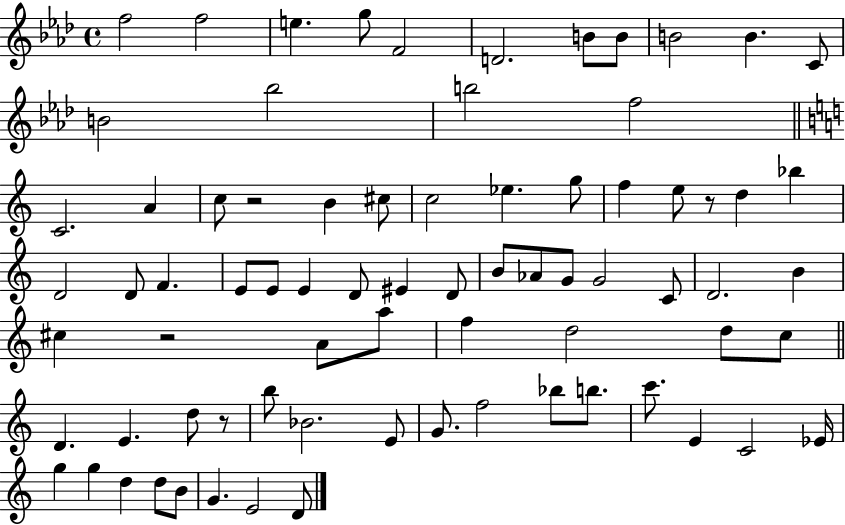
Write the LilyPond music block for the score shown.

{
  \clef treble
  \time 4/4
  \defaultTimeSignature
  \key aes \major
  f''2 f''2 | e''4. g''8 f'2 | d'2. b'8 b'8 | b'2 b'4. c'8 | \break b'2 bes''2 | b''2 f''2 | \bar "||" \break \key c \major c'2. a'4 | c''8 r2 b'4 cis''8 | c''2 ees''4. g''8 | f''4 e''8 r8 d''4 bes''4 | \break d'2 d'8 f'4. | e'8 e'8 e'4 d'8 eis'4 d'8 | b'8 aes'8 g'8 g'2 c'8 | d'2. b'4 | \break cis''4 r2 a'8 a''8 | f''4 d''2 d''8 c''8 | \bar "||" \break \key c \major d'4. e'4. d''8 r8 | b''8 bes'2. e'8 | g'8. f''2 bes''8 b''8. | c'''8. e'4 c'2 ees'16 | \break g''4 g''4 d''4 d''8 b'8 | g'4. e'2 d'8 | \bar "|."
}